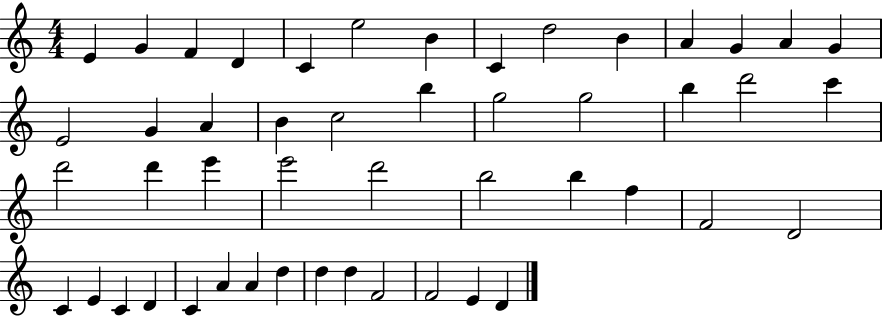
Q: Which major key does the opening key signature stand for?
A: C major